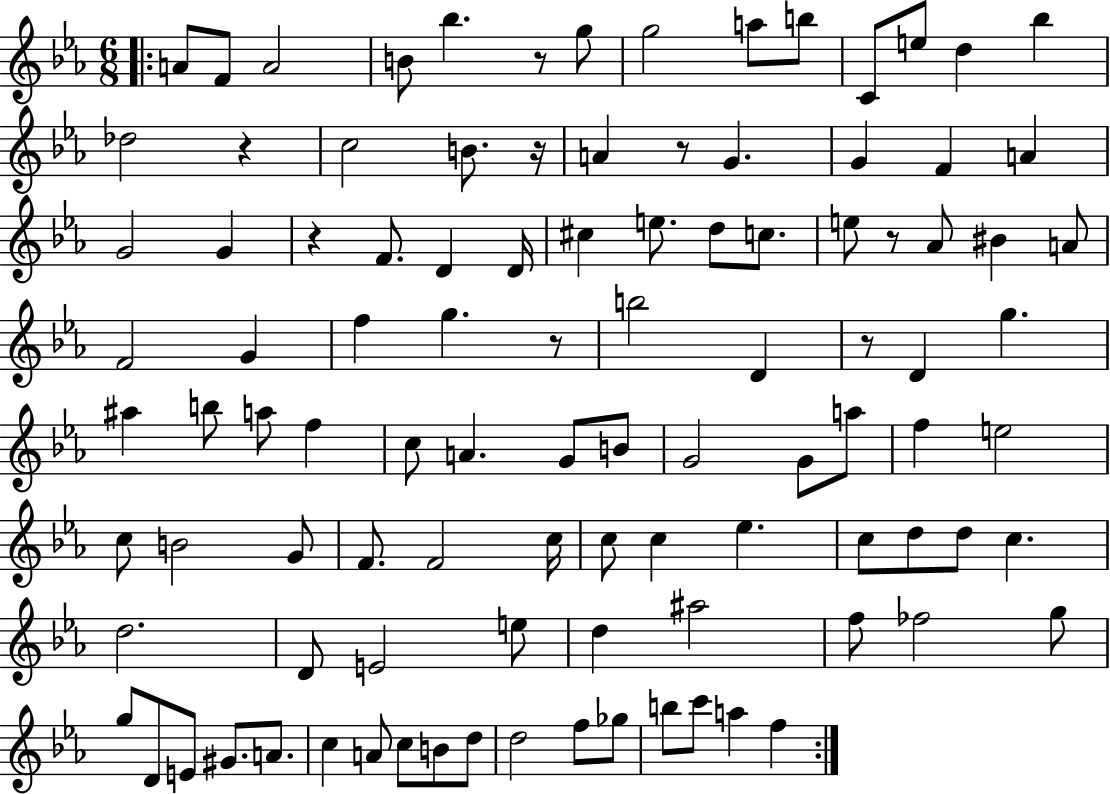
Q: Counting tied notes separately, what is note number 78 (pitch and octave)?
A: G5